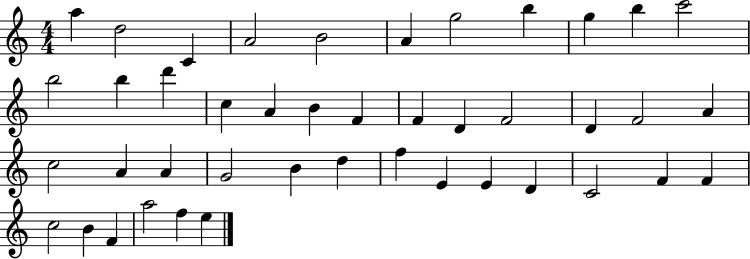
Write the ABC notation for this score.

X:1
T:
M:4/4
L:1/8
K:C
a2 d4 C2 | A4 B4 | A2 g4 b2 | g2 b2 c'4 |
b4 b2 d'2 | c2 A2 B2 F2 | F2 D2 F4 | D2 F4 A2 |
c4 A2 A2 | G4 B2 d2 | f2 E2 E2 D2 | C4 F2 F2 |
c4 B2 F2 | a4 f2 e2 |]